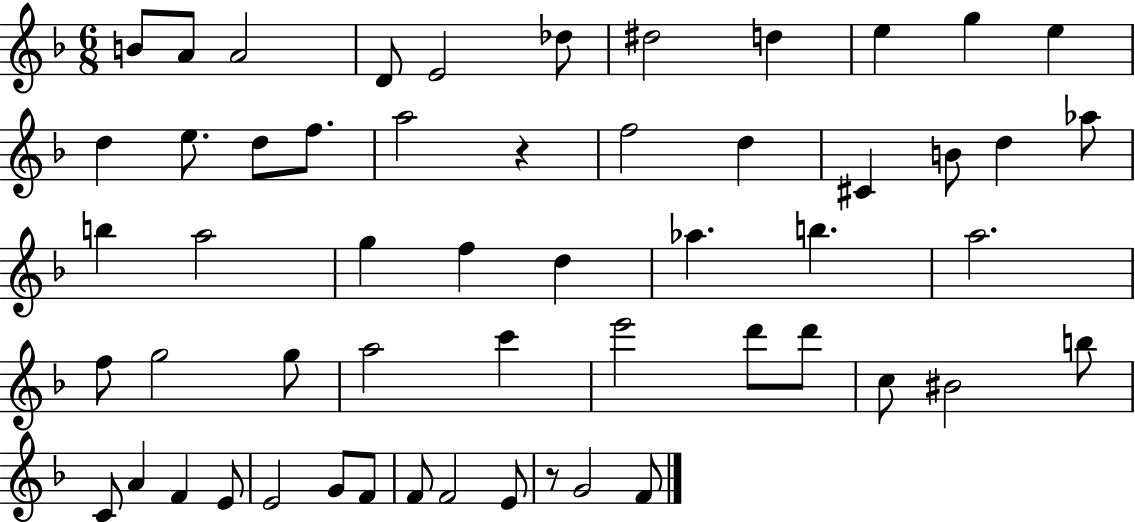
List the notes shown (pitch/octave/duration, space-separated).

B4/e A4/e A4/h D4/e E4/h Db5/e D#5/h D5/q E5/q G5/q E5/q D5/q E5/e. D5/e F5/e. A5/h R/q F5/h D5/q C#4/q B4/e D5/q Ab5/e B5/q A5/h G5/q F5/q D5/q Ab5/q. B5/q. A5/h. F5/e G5/h G5/e A5/h C6/q E6/h D6/e D6/e C5/e B#4/h B5/e C4/e A4/q F4/q E4/e E4/h G4/e F4/e F4/e F4/h E4/e R/e G4/h F4/e